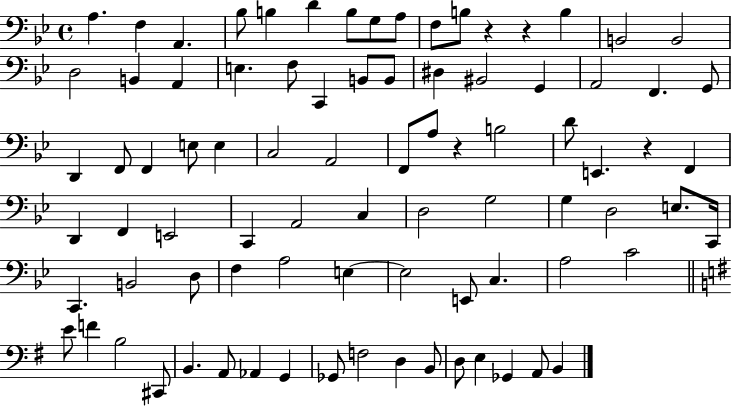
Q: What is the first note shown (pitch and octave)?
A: A3